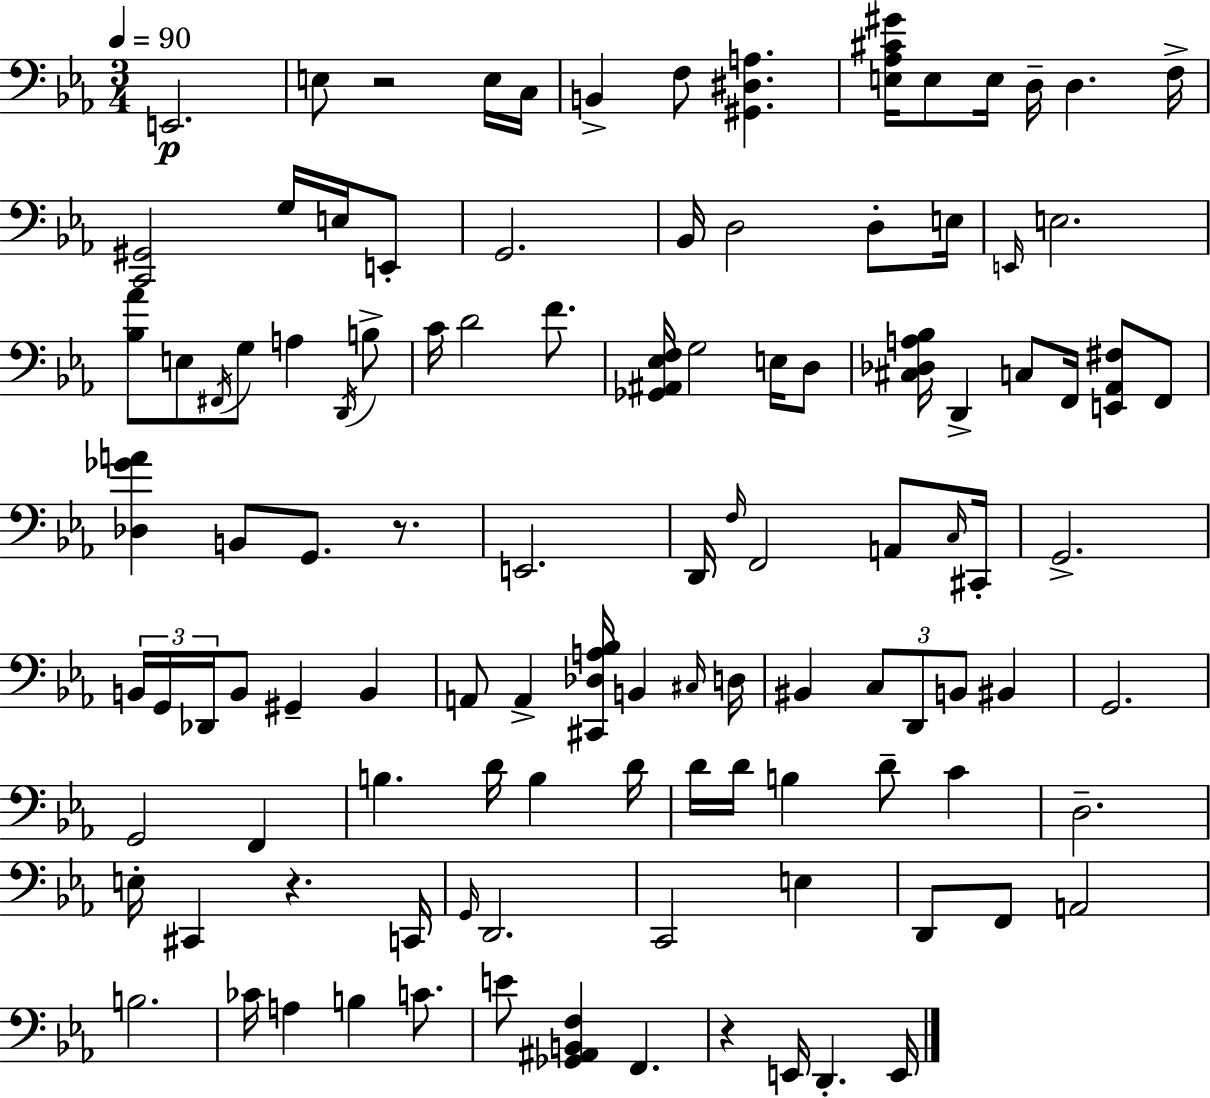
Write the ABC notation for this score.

X:1
T:
M:3/4
L:1/8
Q:1/4=90
K:Eb clef=bass
!p!=E,,6 | =E, z4 =E,/2 C,/2 | !accent!=B,,2 F, [^G,,^D,=A,]3 | [=E,A,^C^G]/2 =E, =E,/2 !tenuto!D,/2 D,3 !accent!F,/2 |
[C,,^G,,]4 =G,/2 =E,/2 .=E,, | G,,6 | B,,/2 D,4 .D, =E,/2 | {=E,,/2} =E,6 |
[B,A] =E, {/^F,,/2} G, =A,2 {/D,,/2} !accent!=B, | C/2 D4 F3/2 | [_G,,^A,,E,F,]/2 =G,4 =E,/2 D, | [^C,_D,=A,B,]/2 !accent!=D,,2 =C, F,,/2 [=E,,_A,,^F,] =F,, |
[_D,_G=A]2 =B,, =G,,3/2 z3/2 | =E,,6 | D,,/2 {F,/2} F,,4 =A,, {C,/2} .^C,,/2 | !accent!G,,6 |
(3=B,,/2 G,,/2 _D,,/2 =B,, !tenuto!^G,,2 =B,,2 | =A,, !accent!=A,,2 [^C,,_D,=A,B,]/2 =B,,2 {^C,/2} =D,/2 | ^B,,2 (3C, D,, =B,, ^B,,2 | G,,6 |
G,,4 F,,2 | =B,3 D/2 =B,2 D/2 | D/2 D/2 =B,2 !tenuto!D C2 | !tenuto!D,6 |
.=E,/2 ^C,,2 z3 =C,,/2 | {G,,/2} D,,6 | C,,4 =E,2 | D,, F,, =A,,4 |
=B,6 | _C/2 =A,2 =B,2 =C3/2 | =E [_G,,^A,,=B,,F,]2 F,,3 | z2 =E,,/2 .D,,3 =E,,/2 |]